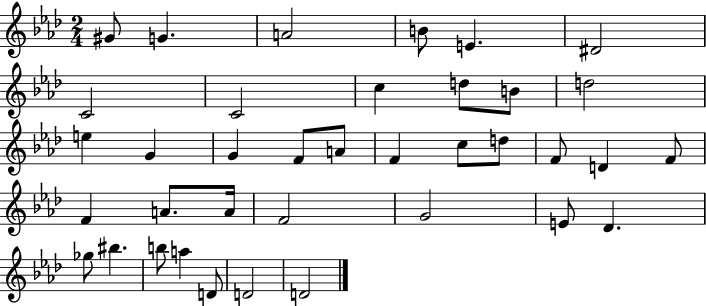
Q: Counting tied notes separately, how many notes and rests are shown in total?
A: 37